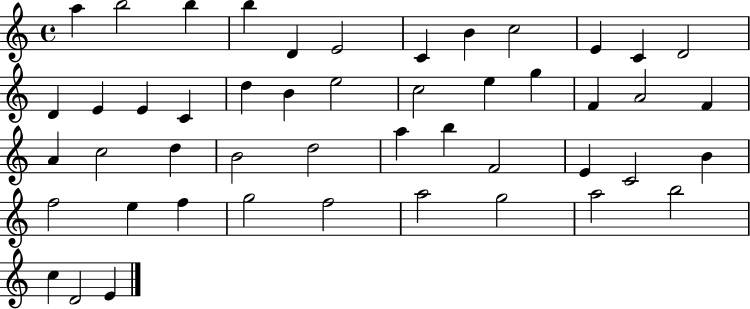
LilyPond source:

{
  \clef treble
  \time 4/4
  \defaultTimeSignature
  \key c \major
  a''4 b''2 b''4 | b''4 d'4 e'2 | c'4 b'4 c''2 | e'4 c'4 d'2 | \break d'4 e'4 e'4 c'4 | d''4 b'4 e''2 | c''2 e''4 g''4 | f'4 a'2 f'4 | \break a'4 c''2 d''4 | b'2 d''2 | a''4 b''4 f'2 | e'4 c'2 b'4 | \break f''2 e''4 f''4 | g''2 f''2 | a''2 g''2 | a''2 b''2 | \break c''4 d'2 e'4 | \bar "|."
}